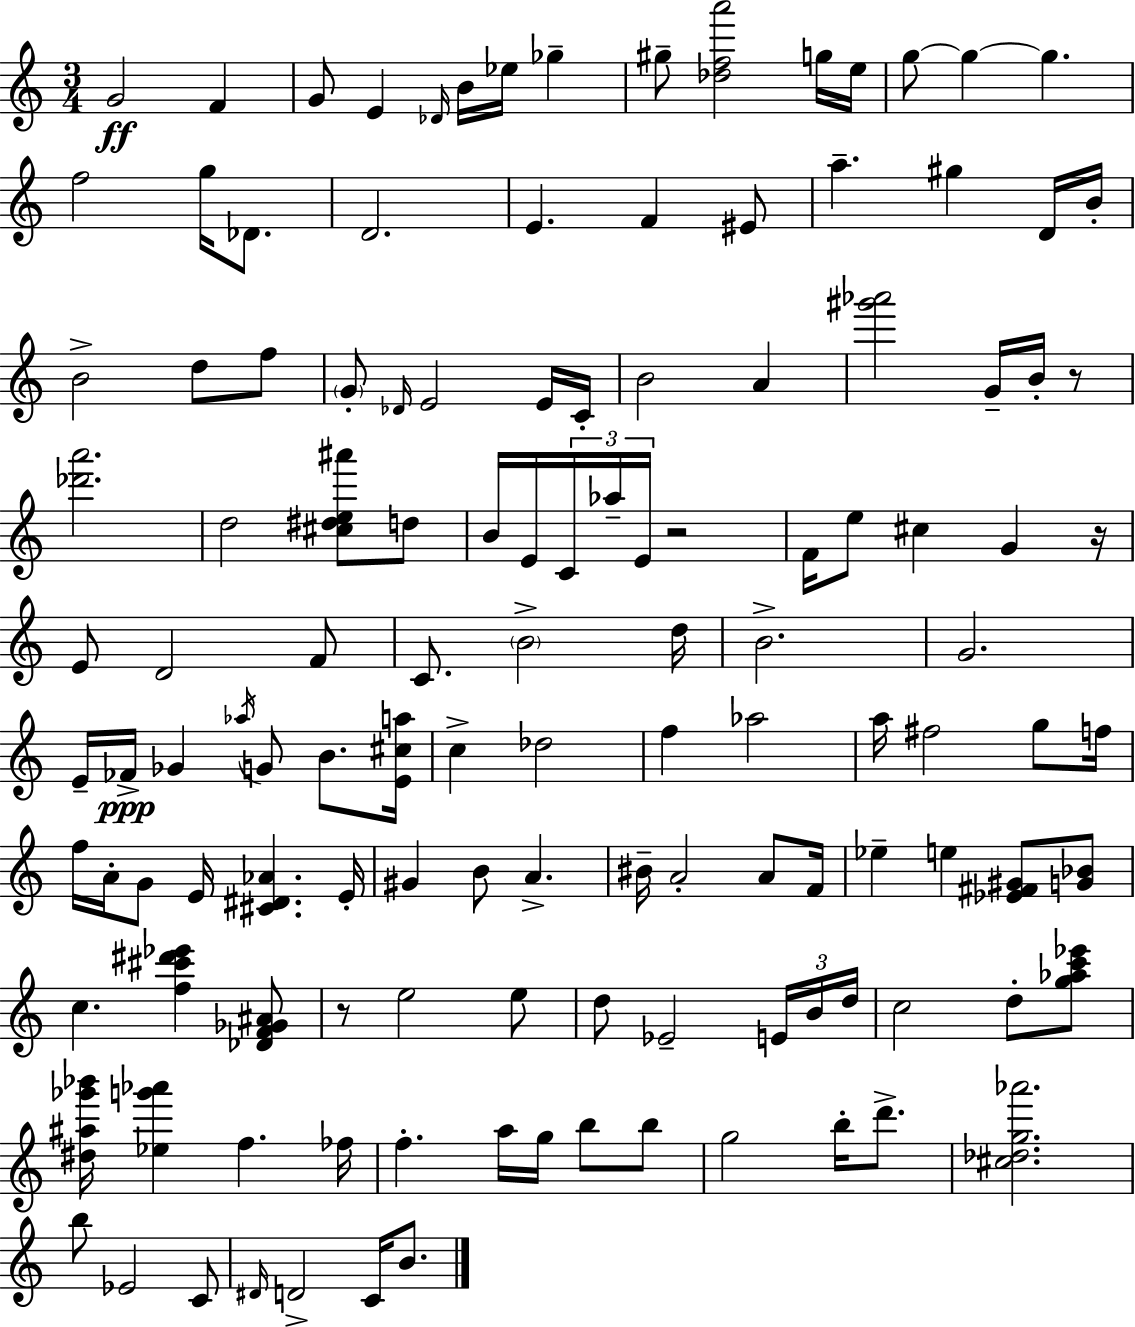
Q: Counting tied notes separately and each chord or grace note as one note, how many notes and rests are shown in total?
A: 129